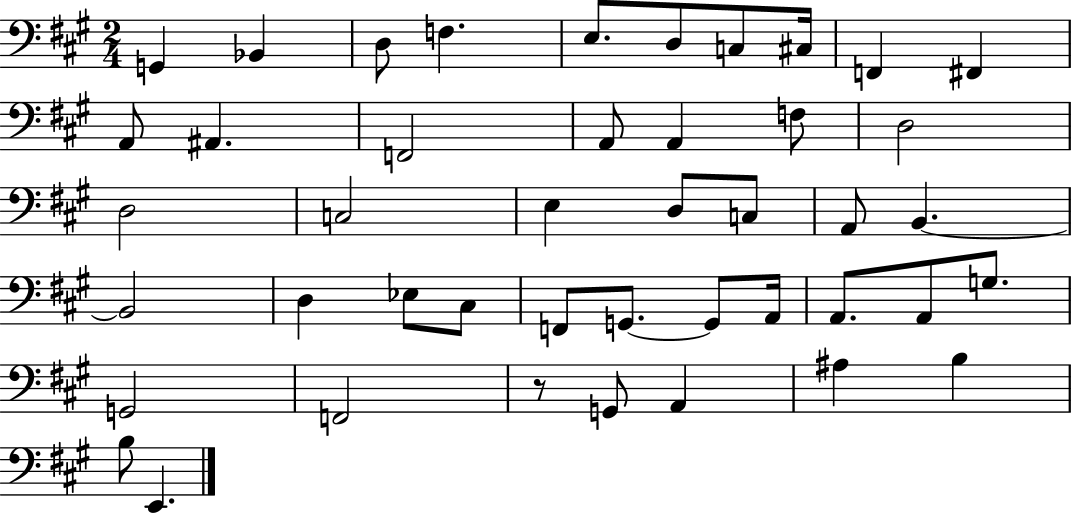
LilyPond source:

{
  \clef bass
  \numericTimeSignature
  \time 2/4
  \key a \major
  g,4 bes,4 | d8 f4. | e8. d8 c8 cis16 | f,4 fis,4 | \break a,8 ais,4. | f,2 | a,8 a,4 f8 | d2 | \break d2 | c2 | e4 d8 c8 | a,8 b,4.~ | \break b,2 | d4 ees8 cis8 | f,8 g,8.~ g,8 a,16 | a,8. a,8 g8. | \break g,2 | f,2 | r8 g,8 a,4 | ais4 b4 | \break b8 e,4. | \bar "|."
}